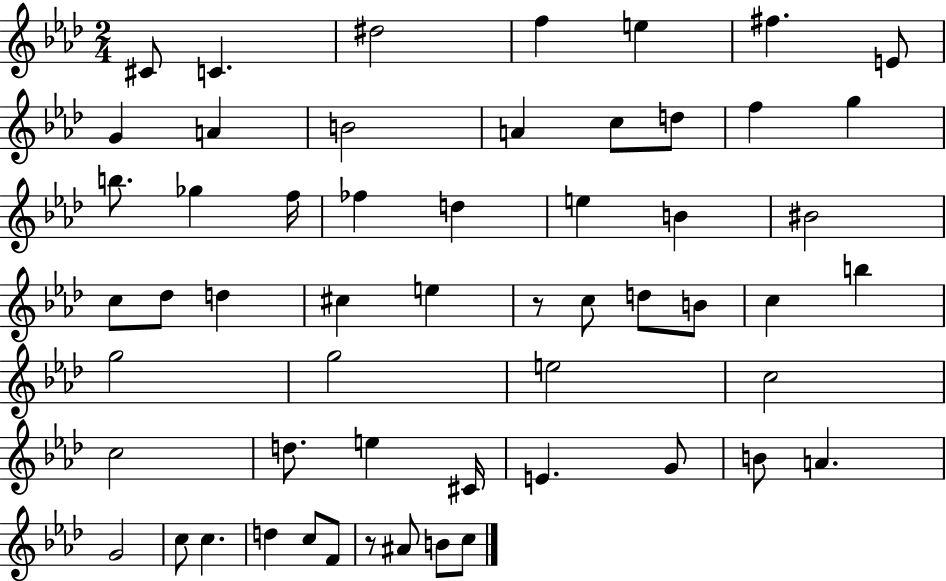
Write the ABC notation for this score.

X:1
T:
M:2/4
L:1/8
K:Ab
^C =C3 | ^d4 | f2 =e2 | ^f3 =E |
G2 =A2 | =B4 | =A2 c =d | f2 g2 |
=b3/2 _g2 f/2 | _f2 =d2 | =e2 =B2 | ^B4 |
c d =d2 | ^c2 =e2 | z c =d =B | c2 =b2 |
g4 | g4 | =e4 | c4 |
c4 | =d3/2 =e2 ^C/2 | =E3 G | =B =A3 |
G4 | c c3 | =d2 c F | z ^A =B c |]